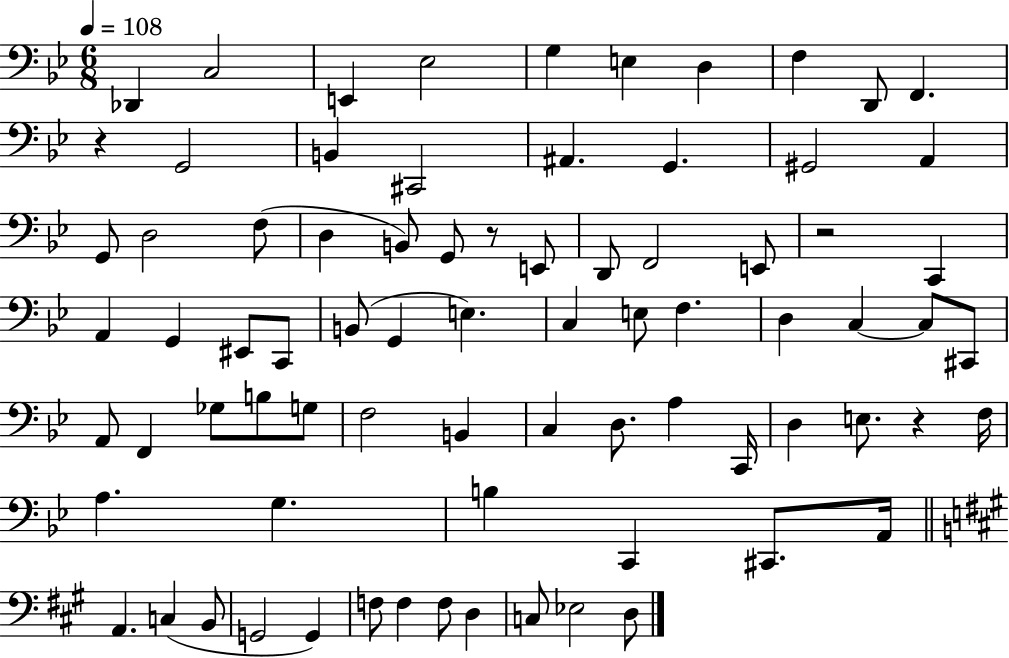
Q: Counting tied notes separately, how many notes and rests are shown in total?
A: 78